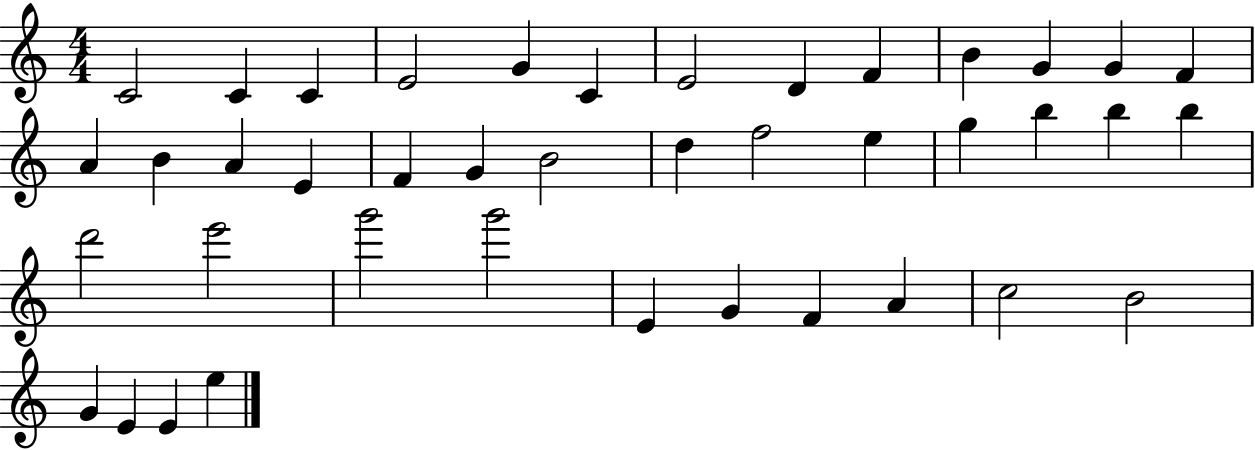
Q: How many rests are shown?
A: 0